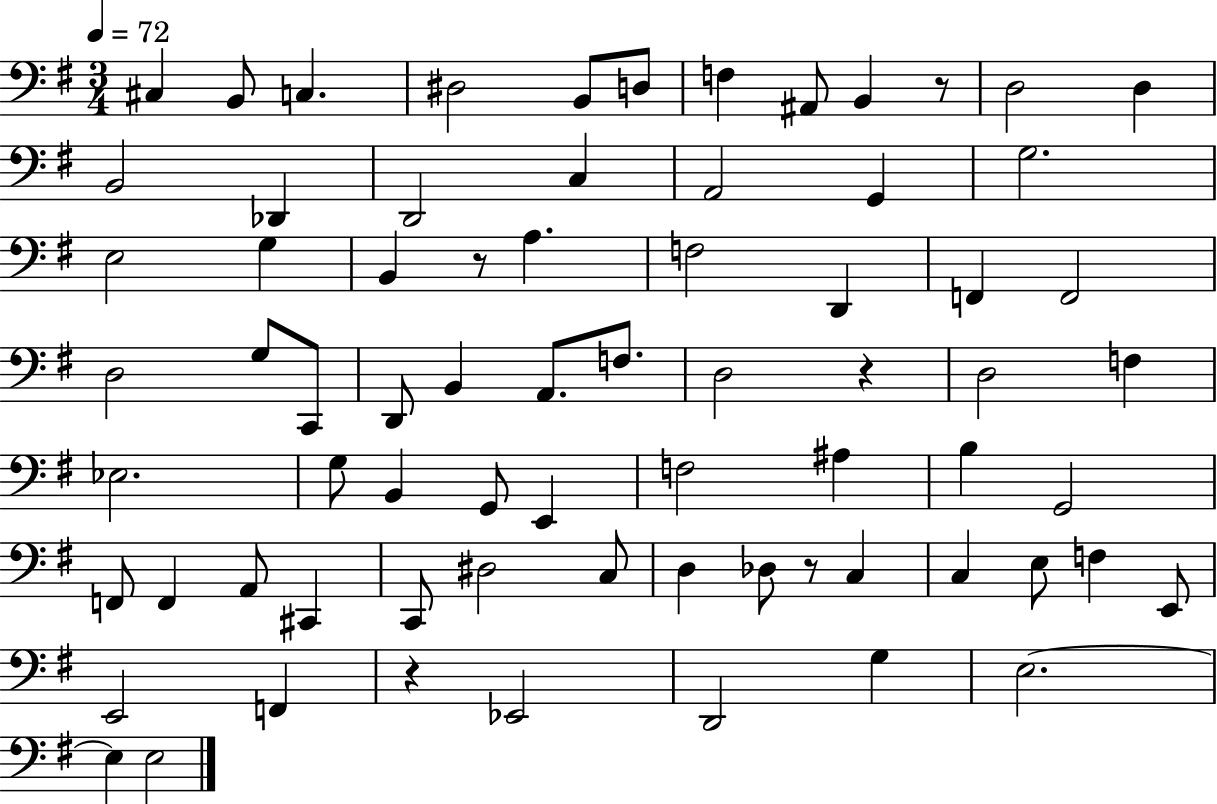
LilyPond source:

{
  \clef bass
  \numericTimeSignature
  \time 3/4
  \key g \major
  \tempo 4 = 72
  cis4 b,8 c4. | dis2 b,8 d8 | f4 ais,8 b,4 r8 | d2 d4 | \break b,2 des,4 | d,2 c4 | a,2 g,4 | g2. | \break e2 g4 | b,4 r8 a4. | f2 d,4 | f,4 f,2 | \break d2 g8 c,8 | d,8 b,4 a,8. f8. | d2 r4 | d2 f4 | \break ees2. | g8 b,4 g,8 e,4 | f2 ais4 | b4 g,2 | \break f,8 f,4 a,8 cis,4 | c,8 dis2 c8 | d4 des8 r8 c4 | c4 e8 f4 e,8 | \break e,2 f,4 | r4 ees,2 | d,2 g4 | e2.~ | \break e4 e2 | \bar "|."
}